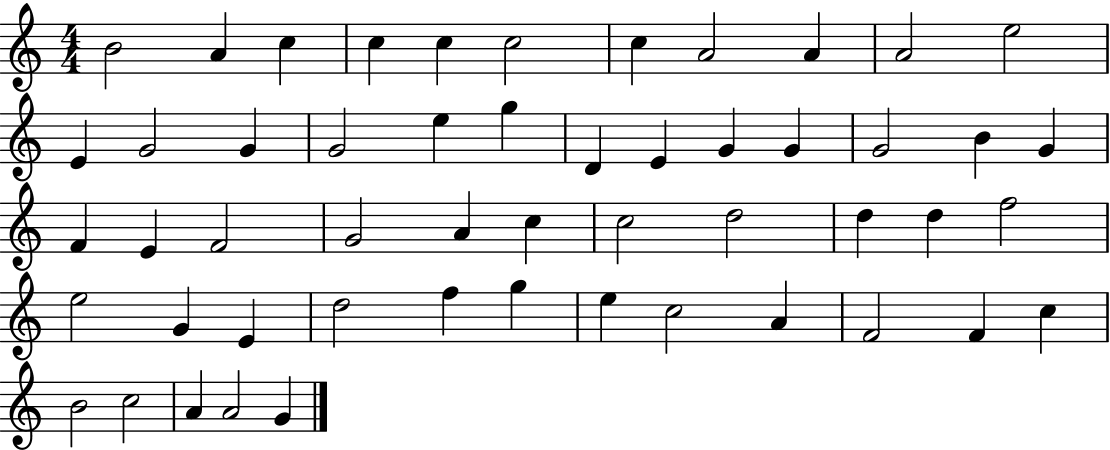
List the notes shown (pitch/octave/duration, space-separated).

B4/h A4/q C5/q C5/q C5/q C5/h C5/q A4/h A4/q A4/h E5/h E4/q G4/h G4/q G4/h E5/q G5/q D4/q E4/q G4/q G4/q G4/h B4/q G4/q F4/q E4/q F4/h G4/h A4/q C5/q C5/h D5/h D5/q D5/q F5/h E5/h G4/q E4/q D5/h F5/q G5/q E5/q C5/h A4/q F4/h F4/q C5/q B4/h C5/h A4/q A4/h G4/q